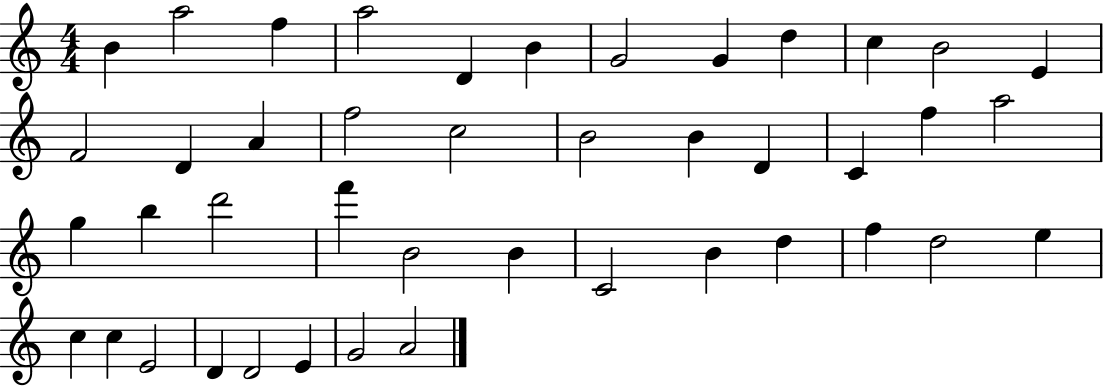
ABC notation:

X:1
T:
M:4/4
L:1/8
K:C
B2 a4 f2 | a4 D2 B2 | G4 G2 d2 | c2 B4 E2 |
F4 D2 A2 | f4 c4 | B4 B2 D2 | C2 f2 a4 |
g2 b2 d'4 | f'2 B4 B2 | C4 B2 d2 | f2 d4 e2 |
c2 c2 E4 | D2 D4 E2 | G4 A4 |]